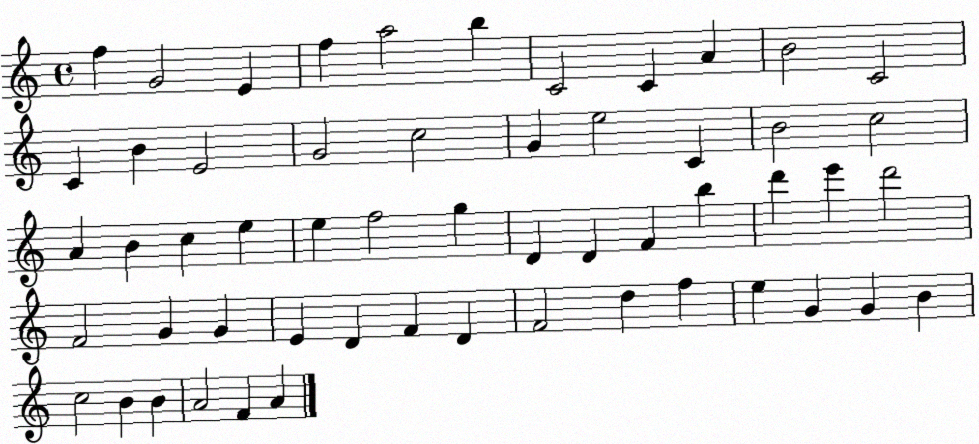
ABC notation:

X:1
T:
M:C
L:1/8
K:C
f2 G4 E2 | f2 a4 b2 | C4 C2 A2 | B4 C4 |
C2 B2 E4 | G4 c4 | G2 e4 C2 | B4 c4 |
A2 B2 c2 e2 | e2 f4 g2 | D2 D2 F2 b2 | d'2 e'2 d'4 |
F4 G2 G2 | E2 D2 F2 D2 | F4 d2 f2 | e2 G2 G2 B2 |
c4 B2 B2 | A4 F2 A2 |]